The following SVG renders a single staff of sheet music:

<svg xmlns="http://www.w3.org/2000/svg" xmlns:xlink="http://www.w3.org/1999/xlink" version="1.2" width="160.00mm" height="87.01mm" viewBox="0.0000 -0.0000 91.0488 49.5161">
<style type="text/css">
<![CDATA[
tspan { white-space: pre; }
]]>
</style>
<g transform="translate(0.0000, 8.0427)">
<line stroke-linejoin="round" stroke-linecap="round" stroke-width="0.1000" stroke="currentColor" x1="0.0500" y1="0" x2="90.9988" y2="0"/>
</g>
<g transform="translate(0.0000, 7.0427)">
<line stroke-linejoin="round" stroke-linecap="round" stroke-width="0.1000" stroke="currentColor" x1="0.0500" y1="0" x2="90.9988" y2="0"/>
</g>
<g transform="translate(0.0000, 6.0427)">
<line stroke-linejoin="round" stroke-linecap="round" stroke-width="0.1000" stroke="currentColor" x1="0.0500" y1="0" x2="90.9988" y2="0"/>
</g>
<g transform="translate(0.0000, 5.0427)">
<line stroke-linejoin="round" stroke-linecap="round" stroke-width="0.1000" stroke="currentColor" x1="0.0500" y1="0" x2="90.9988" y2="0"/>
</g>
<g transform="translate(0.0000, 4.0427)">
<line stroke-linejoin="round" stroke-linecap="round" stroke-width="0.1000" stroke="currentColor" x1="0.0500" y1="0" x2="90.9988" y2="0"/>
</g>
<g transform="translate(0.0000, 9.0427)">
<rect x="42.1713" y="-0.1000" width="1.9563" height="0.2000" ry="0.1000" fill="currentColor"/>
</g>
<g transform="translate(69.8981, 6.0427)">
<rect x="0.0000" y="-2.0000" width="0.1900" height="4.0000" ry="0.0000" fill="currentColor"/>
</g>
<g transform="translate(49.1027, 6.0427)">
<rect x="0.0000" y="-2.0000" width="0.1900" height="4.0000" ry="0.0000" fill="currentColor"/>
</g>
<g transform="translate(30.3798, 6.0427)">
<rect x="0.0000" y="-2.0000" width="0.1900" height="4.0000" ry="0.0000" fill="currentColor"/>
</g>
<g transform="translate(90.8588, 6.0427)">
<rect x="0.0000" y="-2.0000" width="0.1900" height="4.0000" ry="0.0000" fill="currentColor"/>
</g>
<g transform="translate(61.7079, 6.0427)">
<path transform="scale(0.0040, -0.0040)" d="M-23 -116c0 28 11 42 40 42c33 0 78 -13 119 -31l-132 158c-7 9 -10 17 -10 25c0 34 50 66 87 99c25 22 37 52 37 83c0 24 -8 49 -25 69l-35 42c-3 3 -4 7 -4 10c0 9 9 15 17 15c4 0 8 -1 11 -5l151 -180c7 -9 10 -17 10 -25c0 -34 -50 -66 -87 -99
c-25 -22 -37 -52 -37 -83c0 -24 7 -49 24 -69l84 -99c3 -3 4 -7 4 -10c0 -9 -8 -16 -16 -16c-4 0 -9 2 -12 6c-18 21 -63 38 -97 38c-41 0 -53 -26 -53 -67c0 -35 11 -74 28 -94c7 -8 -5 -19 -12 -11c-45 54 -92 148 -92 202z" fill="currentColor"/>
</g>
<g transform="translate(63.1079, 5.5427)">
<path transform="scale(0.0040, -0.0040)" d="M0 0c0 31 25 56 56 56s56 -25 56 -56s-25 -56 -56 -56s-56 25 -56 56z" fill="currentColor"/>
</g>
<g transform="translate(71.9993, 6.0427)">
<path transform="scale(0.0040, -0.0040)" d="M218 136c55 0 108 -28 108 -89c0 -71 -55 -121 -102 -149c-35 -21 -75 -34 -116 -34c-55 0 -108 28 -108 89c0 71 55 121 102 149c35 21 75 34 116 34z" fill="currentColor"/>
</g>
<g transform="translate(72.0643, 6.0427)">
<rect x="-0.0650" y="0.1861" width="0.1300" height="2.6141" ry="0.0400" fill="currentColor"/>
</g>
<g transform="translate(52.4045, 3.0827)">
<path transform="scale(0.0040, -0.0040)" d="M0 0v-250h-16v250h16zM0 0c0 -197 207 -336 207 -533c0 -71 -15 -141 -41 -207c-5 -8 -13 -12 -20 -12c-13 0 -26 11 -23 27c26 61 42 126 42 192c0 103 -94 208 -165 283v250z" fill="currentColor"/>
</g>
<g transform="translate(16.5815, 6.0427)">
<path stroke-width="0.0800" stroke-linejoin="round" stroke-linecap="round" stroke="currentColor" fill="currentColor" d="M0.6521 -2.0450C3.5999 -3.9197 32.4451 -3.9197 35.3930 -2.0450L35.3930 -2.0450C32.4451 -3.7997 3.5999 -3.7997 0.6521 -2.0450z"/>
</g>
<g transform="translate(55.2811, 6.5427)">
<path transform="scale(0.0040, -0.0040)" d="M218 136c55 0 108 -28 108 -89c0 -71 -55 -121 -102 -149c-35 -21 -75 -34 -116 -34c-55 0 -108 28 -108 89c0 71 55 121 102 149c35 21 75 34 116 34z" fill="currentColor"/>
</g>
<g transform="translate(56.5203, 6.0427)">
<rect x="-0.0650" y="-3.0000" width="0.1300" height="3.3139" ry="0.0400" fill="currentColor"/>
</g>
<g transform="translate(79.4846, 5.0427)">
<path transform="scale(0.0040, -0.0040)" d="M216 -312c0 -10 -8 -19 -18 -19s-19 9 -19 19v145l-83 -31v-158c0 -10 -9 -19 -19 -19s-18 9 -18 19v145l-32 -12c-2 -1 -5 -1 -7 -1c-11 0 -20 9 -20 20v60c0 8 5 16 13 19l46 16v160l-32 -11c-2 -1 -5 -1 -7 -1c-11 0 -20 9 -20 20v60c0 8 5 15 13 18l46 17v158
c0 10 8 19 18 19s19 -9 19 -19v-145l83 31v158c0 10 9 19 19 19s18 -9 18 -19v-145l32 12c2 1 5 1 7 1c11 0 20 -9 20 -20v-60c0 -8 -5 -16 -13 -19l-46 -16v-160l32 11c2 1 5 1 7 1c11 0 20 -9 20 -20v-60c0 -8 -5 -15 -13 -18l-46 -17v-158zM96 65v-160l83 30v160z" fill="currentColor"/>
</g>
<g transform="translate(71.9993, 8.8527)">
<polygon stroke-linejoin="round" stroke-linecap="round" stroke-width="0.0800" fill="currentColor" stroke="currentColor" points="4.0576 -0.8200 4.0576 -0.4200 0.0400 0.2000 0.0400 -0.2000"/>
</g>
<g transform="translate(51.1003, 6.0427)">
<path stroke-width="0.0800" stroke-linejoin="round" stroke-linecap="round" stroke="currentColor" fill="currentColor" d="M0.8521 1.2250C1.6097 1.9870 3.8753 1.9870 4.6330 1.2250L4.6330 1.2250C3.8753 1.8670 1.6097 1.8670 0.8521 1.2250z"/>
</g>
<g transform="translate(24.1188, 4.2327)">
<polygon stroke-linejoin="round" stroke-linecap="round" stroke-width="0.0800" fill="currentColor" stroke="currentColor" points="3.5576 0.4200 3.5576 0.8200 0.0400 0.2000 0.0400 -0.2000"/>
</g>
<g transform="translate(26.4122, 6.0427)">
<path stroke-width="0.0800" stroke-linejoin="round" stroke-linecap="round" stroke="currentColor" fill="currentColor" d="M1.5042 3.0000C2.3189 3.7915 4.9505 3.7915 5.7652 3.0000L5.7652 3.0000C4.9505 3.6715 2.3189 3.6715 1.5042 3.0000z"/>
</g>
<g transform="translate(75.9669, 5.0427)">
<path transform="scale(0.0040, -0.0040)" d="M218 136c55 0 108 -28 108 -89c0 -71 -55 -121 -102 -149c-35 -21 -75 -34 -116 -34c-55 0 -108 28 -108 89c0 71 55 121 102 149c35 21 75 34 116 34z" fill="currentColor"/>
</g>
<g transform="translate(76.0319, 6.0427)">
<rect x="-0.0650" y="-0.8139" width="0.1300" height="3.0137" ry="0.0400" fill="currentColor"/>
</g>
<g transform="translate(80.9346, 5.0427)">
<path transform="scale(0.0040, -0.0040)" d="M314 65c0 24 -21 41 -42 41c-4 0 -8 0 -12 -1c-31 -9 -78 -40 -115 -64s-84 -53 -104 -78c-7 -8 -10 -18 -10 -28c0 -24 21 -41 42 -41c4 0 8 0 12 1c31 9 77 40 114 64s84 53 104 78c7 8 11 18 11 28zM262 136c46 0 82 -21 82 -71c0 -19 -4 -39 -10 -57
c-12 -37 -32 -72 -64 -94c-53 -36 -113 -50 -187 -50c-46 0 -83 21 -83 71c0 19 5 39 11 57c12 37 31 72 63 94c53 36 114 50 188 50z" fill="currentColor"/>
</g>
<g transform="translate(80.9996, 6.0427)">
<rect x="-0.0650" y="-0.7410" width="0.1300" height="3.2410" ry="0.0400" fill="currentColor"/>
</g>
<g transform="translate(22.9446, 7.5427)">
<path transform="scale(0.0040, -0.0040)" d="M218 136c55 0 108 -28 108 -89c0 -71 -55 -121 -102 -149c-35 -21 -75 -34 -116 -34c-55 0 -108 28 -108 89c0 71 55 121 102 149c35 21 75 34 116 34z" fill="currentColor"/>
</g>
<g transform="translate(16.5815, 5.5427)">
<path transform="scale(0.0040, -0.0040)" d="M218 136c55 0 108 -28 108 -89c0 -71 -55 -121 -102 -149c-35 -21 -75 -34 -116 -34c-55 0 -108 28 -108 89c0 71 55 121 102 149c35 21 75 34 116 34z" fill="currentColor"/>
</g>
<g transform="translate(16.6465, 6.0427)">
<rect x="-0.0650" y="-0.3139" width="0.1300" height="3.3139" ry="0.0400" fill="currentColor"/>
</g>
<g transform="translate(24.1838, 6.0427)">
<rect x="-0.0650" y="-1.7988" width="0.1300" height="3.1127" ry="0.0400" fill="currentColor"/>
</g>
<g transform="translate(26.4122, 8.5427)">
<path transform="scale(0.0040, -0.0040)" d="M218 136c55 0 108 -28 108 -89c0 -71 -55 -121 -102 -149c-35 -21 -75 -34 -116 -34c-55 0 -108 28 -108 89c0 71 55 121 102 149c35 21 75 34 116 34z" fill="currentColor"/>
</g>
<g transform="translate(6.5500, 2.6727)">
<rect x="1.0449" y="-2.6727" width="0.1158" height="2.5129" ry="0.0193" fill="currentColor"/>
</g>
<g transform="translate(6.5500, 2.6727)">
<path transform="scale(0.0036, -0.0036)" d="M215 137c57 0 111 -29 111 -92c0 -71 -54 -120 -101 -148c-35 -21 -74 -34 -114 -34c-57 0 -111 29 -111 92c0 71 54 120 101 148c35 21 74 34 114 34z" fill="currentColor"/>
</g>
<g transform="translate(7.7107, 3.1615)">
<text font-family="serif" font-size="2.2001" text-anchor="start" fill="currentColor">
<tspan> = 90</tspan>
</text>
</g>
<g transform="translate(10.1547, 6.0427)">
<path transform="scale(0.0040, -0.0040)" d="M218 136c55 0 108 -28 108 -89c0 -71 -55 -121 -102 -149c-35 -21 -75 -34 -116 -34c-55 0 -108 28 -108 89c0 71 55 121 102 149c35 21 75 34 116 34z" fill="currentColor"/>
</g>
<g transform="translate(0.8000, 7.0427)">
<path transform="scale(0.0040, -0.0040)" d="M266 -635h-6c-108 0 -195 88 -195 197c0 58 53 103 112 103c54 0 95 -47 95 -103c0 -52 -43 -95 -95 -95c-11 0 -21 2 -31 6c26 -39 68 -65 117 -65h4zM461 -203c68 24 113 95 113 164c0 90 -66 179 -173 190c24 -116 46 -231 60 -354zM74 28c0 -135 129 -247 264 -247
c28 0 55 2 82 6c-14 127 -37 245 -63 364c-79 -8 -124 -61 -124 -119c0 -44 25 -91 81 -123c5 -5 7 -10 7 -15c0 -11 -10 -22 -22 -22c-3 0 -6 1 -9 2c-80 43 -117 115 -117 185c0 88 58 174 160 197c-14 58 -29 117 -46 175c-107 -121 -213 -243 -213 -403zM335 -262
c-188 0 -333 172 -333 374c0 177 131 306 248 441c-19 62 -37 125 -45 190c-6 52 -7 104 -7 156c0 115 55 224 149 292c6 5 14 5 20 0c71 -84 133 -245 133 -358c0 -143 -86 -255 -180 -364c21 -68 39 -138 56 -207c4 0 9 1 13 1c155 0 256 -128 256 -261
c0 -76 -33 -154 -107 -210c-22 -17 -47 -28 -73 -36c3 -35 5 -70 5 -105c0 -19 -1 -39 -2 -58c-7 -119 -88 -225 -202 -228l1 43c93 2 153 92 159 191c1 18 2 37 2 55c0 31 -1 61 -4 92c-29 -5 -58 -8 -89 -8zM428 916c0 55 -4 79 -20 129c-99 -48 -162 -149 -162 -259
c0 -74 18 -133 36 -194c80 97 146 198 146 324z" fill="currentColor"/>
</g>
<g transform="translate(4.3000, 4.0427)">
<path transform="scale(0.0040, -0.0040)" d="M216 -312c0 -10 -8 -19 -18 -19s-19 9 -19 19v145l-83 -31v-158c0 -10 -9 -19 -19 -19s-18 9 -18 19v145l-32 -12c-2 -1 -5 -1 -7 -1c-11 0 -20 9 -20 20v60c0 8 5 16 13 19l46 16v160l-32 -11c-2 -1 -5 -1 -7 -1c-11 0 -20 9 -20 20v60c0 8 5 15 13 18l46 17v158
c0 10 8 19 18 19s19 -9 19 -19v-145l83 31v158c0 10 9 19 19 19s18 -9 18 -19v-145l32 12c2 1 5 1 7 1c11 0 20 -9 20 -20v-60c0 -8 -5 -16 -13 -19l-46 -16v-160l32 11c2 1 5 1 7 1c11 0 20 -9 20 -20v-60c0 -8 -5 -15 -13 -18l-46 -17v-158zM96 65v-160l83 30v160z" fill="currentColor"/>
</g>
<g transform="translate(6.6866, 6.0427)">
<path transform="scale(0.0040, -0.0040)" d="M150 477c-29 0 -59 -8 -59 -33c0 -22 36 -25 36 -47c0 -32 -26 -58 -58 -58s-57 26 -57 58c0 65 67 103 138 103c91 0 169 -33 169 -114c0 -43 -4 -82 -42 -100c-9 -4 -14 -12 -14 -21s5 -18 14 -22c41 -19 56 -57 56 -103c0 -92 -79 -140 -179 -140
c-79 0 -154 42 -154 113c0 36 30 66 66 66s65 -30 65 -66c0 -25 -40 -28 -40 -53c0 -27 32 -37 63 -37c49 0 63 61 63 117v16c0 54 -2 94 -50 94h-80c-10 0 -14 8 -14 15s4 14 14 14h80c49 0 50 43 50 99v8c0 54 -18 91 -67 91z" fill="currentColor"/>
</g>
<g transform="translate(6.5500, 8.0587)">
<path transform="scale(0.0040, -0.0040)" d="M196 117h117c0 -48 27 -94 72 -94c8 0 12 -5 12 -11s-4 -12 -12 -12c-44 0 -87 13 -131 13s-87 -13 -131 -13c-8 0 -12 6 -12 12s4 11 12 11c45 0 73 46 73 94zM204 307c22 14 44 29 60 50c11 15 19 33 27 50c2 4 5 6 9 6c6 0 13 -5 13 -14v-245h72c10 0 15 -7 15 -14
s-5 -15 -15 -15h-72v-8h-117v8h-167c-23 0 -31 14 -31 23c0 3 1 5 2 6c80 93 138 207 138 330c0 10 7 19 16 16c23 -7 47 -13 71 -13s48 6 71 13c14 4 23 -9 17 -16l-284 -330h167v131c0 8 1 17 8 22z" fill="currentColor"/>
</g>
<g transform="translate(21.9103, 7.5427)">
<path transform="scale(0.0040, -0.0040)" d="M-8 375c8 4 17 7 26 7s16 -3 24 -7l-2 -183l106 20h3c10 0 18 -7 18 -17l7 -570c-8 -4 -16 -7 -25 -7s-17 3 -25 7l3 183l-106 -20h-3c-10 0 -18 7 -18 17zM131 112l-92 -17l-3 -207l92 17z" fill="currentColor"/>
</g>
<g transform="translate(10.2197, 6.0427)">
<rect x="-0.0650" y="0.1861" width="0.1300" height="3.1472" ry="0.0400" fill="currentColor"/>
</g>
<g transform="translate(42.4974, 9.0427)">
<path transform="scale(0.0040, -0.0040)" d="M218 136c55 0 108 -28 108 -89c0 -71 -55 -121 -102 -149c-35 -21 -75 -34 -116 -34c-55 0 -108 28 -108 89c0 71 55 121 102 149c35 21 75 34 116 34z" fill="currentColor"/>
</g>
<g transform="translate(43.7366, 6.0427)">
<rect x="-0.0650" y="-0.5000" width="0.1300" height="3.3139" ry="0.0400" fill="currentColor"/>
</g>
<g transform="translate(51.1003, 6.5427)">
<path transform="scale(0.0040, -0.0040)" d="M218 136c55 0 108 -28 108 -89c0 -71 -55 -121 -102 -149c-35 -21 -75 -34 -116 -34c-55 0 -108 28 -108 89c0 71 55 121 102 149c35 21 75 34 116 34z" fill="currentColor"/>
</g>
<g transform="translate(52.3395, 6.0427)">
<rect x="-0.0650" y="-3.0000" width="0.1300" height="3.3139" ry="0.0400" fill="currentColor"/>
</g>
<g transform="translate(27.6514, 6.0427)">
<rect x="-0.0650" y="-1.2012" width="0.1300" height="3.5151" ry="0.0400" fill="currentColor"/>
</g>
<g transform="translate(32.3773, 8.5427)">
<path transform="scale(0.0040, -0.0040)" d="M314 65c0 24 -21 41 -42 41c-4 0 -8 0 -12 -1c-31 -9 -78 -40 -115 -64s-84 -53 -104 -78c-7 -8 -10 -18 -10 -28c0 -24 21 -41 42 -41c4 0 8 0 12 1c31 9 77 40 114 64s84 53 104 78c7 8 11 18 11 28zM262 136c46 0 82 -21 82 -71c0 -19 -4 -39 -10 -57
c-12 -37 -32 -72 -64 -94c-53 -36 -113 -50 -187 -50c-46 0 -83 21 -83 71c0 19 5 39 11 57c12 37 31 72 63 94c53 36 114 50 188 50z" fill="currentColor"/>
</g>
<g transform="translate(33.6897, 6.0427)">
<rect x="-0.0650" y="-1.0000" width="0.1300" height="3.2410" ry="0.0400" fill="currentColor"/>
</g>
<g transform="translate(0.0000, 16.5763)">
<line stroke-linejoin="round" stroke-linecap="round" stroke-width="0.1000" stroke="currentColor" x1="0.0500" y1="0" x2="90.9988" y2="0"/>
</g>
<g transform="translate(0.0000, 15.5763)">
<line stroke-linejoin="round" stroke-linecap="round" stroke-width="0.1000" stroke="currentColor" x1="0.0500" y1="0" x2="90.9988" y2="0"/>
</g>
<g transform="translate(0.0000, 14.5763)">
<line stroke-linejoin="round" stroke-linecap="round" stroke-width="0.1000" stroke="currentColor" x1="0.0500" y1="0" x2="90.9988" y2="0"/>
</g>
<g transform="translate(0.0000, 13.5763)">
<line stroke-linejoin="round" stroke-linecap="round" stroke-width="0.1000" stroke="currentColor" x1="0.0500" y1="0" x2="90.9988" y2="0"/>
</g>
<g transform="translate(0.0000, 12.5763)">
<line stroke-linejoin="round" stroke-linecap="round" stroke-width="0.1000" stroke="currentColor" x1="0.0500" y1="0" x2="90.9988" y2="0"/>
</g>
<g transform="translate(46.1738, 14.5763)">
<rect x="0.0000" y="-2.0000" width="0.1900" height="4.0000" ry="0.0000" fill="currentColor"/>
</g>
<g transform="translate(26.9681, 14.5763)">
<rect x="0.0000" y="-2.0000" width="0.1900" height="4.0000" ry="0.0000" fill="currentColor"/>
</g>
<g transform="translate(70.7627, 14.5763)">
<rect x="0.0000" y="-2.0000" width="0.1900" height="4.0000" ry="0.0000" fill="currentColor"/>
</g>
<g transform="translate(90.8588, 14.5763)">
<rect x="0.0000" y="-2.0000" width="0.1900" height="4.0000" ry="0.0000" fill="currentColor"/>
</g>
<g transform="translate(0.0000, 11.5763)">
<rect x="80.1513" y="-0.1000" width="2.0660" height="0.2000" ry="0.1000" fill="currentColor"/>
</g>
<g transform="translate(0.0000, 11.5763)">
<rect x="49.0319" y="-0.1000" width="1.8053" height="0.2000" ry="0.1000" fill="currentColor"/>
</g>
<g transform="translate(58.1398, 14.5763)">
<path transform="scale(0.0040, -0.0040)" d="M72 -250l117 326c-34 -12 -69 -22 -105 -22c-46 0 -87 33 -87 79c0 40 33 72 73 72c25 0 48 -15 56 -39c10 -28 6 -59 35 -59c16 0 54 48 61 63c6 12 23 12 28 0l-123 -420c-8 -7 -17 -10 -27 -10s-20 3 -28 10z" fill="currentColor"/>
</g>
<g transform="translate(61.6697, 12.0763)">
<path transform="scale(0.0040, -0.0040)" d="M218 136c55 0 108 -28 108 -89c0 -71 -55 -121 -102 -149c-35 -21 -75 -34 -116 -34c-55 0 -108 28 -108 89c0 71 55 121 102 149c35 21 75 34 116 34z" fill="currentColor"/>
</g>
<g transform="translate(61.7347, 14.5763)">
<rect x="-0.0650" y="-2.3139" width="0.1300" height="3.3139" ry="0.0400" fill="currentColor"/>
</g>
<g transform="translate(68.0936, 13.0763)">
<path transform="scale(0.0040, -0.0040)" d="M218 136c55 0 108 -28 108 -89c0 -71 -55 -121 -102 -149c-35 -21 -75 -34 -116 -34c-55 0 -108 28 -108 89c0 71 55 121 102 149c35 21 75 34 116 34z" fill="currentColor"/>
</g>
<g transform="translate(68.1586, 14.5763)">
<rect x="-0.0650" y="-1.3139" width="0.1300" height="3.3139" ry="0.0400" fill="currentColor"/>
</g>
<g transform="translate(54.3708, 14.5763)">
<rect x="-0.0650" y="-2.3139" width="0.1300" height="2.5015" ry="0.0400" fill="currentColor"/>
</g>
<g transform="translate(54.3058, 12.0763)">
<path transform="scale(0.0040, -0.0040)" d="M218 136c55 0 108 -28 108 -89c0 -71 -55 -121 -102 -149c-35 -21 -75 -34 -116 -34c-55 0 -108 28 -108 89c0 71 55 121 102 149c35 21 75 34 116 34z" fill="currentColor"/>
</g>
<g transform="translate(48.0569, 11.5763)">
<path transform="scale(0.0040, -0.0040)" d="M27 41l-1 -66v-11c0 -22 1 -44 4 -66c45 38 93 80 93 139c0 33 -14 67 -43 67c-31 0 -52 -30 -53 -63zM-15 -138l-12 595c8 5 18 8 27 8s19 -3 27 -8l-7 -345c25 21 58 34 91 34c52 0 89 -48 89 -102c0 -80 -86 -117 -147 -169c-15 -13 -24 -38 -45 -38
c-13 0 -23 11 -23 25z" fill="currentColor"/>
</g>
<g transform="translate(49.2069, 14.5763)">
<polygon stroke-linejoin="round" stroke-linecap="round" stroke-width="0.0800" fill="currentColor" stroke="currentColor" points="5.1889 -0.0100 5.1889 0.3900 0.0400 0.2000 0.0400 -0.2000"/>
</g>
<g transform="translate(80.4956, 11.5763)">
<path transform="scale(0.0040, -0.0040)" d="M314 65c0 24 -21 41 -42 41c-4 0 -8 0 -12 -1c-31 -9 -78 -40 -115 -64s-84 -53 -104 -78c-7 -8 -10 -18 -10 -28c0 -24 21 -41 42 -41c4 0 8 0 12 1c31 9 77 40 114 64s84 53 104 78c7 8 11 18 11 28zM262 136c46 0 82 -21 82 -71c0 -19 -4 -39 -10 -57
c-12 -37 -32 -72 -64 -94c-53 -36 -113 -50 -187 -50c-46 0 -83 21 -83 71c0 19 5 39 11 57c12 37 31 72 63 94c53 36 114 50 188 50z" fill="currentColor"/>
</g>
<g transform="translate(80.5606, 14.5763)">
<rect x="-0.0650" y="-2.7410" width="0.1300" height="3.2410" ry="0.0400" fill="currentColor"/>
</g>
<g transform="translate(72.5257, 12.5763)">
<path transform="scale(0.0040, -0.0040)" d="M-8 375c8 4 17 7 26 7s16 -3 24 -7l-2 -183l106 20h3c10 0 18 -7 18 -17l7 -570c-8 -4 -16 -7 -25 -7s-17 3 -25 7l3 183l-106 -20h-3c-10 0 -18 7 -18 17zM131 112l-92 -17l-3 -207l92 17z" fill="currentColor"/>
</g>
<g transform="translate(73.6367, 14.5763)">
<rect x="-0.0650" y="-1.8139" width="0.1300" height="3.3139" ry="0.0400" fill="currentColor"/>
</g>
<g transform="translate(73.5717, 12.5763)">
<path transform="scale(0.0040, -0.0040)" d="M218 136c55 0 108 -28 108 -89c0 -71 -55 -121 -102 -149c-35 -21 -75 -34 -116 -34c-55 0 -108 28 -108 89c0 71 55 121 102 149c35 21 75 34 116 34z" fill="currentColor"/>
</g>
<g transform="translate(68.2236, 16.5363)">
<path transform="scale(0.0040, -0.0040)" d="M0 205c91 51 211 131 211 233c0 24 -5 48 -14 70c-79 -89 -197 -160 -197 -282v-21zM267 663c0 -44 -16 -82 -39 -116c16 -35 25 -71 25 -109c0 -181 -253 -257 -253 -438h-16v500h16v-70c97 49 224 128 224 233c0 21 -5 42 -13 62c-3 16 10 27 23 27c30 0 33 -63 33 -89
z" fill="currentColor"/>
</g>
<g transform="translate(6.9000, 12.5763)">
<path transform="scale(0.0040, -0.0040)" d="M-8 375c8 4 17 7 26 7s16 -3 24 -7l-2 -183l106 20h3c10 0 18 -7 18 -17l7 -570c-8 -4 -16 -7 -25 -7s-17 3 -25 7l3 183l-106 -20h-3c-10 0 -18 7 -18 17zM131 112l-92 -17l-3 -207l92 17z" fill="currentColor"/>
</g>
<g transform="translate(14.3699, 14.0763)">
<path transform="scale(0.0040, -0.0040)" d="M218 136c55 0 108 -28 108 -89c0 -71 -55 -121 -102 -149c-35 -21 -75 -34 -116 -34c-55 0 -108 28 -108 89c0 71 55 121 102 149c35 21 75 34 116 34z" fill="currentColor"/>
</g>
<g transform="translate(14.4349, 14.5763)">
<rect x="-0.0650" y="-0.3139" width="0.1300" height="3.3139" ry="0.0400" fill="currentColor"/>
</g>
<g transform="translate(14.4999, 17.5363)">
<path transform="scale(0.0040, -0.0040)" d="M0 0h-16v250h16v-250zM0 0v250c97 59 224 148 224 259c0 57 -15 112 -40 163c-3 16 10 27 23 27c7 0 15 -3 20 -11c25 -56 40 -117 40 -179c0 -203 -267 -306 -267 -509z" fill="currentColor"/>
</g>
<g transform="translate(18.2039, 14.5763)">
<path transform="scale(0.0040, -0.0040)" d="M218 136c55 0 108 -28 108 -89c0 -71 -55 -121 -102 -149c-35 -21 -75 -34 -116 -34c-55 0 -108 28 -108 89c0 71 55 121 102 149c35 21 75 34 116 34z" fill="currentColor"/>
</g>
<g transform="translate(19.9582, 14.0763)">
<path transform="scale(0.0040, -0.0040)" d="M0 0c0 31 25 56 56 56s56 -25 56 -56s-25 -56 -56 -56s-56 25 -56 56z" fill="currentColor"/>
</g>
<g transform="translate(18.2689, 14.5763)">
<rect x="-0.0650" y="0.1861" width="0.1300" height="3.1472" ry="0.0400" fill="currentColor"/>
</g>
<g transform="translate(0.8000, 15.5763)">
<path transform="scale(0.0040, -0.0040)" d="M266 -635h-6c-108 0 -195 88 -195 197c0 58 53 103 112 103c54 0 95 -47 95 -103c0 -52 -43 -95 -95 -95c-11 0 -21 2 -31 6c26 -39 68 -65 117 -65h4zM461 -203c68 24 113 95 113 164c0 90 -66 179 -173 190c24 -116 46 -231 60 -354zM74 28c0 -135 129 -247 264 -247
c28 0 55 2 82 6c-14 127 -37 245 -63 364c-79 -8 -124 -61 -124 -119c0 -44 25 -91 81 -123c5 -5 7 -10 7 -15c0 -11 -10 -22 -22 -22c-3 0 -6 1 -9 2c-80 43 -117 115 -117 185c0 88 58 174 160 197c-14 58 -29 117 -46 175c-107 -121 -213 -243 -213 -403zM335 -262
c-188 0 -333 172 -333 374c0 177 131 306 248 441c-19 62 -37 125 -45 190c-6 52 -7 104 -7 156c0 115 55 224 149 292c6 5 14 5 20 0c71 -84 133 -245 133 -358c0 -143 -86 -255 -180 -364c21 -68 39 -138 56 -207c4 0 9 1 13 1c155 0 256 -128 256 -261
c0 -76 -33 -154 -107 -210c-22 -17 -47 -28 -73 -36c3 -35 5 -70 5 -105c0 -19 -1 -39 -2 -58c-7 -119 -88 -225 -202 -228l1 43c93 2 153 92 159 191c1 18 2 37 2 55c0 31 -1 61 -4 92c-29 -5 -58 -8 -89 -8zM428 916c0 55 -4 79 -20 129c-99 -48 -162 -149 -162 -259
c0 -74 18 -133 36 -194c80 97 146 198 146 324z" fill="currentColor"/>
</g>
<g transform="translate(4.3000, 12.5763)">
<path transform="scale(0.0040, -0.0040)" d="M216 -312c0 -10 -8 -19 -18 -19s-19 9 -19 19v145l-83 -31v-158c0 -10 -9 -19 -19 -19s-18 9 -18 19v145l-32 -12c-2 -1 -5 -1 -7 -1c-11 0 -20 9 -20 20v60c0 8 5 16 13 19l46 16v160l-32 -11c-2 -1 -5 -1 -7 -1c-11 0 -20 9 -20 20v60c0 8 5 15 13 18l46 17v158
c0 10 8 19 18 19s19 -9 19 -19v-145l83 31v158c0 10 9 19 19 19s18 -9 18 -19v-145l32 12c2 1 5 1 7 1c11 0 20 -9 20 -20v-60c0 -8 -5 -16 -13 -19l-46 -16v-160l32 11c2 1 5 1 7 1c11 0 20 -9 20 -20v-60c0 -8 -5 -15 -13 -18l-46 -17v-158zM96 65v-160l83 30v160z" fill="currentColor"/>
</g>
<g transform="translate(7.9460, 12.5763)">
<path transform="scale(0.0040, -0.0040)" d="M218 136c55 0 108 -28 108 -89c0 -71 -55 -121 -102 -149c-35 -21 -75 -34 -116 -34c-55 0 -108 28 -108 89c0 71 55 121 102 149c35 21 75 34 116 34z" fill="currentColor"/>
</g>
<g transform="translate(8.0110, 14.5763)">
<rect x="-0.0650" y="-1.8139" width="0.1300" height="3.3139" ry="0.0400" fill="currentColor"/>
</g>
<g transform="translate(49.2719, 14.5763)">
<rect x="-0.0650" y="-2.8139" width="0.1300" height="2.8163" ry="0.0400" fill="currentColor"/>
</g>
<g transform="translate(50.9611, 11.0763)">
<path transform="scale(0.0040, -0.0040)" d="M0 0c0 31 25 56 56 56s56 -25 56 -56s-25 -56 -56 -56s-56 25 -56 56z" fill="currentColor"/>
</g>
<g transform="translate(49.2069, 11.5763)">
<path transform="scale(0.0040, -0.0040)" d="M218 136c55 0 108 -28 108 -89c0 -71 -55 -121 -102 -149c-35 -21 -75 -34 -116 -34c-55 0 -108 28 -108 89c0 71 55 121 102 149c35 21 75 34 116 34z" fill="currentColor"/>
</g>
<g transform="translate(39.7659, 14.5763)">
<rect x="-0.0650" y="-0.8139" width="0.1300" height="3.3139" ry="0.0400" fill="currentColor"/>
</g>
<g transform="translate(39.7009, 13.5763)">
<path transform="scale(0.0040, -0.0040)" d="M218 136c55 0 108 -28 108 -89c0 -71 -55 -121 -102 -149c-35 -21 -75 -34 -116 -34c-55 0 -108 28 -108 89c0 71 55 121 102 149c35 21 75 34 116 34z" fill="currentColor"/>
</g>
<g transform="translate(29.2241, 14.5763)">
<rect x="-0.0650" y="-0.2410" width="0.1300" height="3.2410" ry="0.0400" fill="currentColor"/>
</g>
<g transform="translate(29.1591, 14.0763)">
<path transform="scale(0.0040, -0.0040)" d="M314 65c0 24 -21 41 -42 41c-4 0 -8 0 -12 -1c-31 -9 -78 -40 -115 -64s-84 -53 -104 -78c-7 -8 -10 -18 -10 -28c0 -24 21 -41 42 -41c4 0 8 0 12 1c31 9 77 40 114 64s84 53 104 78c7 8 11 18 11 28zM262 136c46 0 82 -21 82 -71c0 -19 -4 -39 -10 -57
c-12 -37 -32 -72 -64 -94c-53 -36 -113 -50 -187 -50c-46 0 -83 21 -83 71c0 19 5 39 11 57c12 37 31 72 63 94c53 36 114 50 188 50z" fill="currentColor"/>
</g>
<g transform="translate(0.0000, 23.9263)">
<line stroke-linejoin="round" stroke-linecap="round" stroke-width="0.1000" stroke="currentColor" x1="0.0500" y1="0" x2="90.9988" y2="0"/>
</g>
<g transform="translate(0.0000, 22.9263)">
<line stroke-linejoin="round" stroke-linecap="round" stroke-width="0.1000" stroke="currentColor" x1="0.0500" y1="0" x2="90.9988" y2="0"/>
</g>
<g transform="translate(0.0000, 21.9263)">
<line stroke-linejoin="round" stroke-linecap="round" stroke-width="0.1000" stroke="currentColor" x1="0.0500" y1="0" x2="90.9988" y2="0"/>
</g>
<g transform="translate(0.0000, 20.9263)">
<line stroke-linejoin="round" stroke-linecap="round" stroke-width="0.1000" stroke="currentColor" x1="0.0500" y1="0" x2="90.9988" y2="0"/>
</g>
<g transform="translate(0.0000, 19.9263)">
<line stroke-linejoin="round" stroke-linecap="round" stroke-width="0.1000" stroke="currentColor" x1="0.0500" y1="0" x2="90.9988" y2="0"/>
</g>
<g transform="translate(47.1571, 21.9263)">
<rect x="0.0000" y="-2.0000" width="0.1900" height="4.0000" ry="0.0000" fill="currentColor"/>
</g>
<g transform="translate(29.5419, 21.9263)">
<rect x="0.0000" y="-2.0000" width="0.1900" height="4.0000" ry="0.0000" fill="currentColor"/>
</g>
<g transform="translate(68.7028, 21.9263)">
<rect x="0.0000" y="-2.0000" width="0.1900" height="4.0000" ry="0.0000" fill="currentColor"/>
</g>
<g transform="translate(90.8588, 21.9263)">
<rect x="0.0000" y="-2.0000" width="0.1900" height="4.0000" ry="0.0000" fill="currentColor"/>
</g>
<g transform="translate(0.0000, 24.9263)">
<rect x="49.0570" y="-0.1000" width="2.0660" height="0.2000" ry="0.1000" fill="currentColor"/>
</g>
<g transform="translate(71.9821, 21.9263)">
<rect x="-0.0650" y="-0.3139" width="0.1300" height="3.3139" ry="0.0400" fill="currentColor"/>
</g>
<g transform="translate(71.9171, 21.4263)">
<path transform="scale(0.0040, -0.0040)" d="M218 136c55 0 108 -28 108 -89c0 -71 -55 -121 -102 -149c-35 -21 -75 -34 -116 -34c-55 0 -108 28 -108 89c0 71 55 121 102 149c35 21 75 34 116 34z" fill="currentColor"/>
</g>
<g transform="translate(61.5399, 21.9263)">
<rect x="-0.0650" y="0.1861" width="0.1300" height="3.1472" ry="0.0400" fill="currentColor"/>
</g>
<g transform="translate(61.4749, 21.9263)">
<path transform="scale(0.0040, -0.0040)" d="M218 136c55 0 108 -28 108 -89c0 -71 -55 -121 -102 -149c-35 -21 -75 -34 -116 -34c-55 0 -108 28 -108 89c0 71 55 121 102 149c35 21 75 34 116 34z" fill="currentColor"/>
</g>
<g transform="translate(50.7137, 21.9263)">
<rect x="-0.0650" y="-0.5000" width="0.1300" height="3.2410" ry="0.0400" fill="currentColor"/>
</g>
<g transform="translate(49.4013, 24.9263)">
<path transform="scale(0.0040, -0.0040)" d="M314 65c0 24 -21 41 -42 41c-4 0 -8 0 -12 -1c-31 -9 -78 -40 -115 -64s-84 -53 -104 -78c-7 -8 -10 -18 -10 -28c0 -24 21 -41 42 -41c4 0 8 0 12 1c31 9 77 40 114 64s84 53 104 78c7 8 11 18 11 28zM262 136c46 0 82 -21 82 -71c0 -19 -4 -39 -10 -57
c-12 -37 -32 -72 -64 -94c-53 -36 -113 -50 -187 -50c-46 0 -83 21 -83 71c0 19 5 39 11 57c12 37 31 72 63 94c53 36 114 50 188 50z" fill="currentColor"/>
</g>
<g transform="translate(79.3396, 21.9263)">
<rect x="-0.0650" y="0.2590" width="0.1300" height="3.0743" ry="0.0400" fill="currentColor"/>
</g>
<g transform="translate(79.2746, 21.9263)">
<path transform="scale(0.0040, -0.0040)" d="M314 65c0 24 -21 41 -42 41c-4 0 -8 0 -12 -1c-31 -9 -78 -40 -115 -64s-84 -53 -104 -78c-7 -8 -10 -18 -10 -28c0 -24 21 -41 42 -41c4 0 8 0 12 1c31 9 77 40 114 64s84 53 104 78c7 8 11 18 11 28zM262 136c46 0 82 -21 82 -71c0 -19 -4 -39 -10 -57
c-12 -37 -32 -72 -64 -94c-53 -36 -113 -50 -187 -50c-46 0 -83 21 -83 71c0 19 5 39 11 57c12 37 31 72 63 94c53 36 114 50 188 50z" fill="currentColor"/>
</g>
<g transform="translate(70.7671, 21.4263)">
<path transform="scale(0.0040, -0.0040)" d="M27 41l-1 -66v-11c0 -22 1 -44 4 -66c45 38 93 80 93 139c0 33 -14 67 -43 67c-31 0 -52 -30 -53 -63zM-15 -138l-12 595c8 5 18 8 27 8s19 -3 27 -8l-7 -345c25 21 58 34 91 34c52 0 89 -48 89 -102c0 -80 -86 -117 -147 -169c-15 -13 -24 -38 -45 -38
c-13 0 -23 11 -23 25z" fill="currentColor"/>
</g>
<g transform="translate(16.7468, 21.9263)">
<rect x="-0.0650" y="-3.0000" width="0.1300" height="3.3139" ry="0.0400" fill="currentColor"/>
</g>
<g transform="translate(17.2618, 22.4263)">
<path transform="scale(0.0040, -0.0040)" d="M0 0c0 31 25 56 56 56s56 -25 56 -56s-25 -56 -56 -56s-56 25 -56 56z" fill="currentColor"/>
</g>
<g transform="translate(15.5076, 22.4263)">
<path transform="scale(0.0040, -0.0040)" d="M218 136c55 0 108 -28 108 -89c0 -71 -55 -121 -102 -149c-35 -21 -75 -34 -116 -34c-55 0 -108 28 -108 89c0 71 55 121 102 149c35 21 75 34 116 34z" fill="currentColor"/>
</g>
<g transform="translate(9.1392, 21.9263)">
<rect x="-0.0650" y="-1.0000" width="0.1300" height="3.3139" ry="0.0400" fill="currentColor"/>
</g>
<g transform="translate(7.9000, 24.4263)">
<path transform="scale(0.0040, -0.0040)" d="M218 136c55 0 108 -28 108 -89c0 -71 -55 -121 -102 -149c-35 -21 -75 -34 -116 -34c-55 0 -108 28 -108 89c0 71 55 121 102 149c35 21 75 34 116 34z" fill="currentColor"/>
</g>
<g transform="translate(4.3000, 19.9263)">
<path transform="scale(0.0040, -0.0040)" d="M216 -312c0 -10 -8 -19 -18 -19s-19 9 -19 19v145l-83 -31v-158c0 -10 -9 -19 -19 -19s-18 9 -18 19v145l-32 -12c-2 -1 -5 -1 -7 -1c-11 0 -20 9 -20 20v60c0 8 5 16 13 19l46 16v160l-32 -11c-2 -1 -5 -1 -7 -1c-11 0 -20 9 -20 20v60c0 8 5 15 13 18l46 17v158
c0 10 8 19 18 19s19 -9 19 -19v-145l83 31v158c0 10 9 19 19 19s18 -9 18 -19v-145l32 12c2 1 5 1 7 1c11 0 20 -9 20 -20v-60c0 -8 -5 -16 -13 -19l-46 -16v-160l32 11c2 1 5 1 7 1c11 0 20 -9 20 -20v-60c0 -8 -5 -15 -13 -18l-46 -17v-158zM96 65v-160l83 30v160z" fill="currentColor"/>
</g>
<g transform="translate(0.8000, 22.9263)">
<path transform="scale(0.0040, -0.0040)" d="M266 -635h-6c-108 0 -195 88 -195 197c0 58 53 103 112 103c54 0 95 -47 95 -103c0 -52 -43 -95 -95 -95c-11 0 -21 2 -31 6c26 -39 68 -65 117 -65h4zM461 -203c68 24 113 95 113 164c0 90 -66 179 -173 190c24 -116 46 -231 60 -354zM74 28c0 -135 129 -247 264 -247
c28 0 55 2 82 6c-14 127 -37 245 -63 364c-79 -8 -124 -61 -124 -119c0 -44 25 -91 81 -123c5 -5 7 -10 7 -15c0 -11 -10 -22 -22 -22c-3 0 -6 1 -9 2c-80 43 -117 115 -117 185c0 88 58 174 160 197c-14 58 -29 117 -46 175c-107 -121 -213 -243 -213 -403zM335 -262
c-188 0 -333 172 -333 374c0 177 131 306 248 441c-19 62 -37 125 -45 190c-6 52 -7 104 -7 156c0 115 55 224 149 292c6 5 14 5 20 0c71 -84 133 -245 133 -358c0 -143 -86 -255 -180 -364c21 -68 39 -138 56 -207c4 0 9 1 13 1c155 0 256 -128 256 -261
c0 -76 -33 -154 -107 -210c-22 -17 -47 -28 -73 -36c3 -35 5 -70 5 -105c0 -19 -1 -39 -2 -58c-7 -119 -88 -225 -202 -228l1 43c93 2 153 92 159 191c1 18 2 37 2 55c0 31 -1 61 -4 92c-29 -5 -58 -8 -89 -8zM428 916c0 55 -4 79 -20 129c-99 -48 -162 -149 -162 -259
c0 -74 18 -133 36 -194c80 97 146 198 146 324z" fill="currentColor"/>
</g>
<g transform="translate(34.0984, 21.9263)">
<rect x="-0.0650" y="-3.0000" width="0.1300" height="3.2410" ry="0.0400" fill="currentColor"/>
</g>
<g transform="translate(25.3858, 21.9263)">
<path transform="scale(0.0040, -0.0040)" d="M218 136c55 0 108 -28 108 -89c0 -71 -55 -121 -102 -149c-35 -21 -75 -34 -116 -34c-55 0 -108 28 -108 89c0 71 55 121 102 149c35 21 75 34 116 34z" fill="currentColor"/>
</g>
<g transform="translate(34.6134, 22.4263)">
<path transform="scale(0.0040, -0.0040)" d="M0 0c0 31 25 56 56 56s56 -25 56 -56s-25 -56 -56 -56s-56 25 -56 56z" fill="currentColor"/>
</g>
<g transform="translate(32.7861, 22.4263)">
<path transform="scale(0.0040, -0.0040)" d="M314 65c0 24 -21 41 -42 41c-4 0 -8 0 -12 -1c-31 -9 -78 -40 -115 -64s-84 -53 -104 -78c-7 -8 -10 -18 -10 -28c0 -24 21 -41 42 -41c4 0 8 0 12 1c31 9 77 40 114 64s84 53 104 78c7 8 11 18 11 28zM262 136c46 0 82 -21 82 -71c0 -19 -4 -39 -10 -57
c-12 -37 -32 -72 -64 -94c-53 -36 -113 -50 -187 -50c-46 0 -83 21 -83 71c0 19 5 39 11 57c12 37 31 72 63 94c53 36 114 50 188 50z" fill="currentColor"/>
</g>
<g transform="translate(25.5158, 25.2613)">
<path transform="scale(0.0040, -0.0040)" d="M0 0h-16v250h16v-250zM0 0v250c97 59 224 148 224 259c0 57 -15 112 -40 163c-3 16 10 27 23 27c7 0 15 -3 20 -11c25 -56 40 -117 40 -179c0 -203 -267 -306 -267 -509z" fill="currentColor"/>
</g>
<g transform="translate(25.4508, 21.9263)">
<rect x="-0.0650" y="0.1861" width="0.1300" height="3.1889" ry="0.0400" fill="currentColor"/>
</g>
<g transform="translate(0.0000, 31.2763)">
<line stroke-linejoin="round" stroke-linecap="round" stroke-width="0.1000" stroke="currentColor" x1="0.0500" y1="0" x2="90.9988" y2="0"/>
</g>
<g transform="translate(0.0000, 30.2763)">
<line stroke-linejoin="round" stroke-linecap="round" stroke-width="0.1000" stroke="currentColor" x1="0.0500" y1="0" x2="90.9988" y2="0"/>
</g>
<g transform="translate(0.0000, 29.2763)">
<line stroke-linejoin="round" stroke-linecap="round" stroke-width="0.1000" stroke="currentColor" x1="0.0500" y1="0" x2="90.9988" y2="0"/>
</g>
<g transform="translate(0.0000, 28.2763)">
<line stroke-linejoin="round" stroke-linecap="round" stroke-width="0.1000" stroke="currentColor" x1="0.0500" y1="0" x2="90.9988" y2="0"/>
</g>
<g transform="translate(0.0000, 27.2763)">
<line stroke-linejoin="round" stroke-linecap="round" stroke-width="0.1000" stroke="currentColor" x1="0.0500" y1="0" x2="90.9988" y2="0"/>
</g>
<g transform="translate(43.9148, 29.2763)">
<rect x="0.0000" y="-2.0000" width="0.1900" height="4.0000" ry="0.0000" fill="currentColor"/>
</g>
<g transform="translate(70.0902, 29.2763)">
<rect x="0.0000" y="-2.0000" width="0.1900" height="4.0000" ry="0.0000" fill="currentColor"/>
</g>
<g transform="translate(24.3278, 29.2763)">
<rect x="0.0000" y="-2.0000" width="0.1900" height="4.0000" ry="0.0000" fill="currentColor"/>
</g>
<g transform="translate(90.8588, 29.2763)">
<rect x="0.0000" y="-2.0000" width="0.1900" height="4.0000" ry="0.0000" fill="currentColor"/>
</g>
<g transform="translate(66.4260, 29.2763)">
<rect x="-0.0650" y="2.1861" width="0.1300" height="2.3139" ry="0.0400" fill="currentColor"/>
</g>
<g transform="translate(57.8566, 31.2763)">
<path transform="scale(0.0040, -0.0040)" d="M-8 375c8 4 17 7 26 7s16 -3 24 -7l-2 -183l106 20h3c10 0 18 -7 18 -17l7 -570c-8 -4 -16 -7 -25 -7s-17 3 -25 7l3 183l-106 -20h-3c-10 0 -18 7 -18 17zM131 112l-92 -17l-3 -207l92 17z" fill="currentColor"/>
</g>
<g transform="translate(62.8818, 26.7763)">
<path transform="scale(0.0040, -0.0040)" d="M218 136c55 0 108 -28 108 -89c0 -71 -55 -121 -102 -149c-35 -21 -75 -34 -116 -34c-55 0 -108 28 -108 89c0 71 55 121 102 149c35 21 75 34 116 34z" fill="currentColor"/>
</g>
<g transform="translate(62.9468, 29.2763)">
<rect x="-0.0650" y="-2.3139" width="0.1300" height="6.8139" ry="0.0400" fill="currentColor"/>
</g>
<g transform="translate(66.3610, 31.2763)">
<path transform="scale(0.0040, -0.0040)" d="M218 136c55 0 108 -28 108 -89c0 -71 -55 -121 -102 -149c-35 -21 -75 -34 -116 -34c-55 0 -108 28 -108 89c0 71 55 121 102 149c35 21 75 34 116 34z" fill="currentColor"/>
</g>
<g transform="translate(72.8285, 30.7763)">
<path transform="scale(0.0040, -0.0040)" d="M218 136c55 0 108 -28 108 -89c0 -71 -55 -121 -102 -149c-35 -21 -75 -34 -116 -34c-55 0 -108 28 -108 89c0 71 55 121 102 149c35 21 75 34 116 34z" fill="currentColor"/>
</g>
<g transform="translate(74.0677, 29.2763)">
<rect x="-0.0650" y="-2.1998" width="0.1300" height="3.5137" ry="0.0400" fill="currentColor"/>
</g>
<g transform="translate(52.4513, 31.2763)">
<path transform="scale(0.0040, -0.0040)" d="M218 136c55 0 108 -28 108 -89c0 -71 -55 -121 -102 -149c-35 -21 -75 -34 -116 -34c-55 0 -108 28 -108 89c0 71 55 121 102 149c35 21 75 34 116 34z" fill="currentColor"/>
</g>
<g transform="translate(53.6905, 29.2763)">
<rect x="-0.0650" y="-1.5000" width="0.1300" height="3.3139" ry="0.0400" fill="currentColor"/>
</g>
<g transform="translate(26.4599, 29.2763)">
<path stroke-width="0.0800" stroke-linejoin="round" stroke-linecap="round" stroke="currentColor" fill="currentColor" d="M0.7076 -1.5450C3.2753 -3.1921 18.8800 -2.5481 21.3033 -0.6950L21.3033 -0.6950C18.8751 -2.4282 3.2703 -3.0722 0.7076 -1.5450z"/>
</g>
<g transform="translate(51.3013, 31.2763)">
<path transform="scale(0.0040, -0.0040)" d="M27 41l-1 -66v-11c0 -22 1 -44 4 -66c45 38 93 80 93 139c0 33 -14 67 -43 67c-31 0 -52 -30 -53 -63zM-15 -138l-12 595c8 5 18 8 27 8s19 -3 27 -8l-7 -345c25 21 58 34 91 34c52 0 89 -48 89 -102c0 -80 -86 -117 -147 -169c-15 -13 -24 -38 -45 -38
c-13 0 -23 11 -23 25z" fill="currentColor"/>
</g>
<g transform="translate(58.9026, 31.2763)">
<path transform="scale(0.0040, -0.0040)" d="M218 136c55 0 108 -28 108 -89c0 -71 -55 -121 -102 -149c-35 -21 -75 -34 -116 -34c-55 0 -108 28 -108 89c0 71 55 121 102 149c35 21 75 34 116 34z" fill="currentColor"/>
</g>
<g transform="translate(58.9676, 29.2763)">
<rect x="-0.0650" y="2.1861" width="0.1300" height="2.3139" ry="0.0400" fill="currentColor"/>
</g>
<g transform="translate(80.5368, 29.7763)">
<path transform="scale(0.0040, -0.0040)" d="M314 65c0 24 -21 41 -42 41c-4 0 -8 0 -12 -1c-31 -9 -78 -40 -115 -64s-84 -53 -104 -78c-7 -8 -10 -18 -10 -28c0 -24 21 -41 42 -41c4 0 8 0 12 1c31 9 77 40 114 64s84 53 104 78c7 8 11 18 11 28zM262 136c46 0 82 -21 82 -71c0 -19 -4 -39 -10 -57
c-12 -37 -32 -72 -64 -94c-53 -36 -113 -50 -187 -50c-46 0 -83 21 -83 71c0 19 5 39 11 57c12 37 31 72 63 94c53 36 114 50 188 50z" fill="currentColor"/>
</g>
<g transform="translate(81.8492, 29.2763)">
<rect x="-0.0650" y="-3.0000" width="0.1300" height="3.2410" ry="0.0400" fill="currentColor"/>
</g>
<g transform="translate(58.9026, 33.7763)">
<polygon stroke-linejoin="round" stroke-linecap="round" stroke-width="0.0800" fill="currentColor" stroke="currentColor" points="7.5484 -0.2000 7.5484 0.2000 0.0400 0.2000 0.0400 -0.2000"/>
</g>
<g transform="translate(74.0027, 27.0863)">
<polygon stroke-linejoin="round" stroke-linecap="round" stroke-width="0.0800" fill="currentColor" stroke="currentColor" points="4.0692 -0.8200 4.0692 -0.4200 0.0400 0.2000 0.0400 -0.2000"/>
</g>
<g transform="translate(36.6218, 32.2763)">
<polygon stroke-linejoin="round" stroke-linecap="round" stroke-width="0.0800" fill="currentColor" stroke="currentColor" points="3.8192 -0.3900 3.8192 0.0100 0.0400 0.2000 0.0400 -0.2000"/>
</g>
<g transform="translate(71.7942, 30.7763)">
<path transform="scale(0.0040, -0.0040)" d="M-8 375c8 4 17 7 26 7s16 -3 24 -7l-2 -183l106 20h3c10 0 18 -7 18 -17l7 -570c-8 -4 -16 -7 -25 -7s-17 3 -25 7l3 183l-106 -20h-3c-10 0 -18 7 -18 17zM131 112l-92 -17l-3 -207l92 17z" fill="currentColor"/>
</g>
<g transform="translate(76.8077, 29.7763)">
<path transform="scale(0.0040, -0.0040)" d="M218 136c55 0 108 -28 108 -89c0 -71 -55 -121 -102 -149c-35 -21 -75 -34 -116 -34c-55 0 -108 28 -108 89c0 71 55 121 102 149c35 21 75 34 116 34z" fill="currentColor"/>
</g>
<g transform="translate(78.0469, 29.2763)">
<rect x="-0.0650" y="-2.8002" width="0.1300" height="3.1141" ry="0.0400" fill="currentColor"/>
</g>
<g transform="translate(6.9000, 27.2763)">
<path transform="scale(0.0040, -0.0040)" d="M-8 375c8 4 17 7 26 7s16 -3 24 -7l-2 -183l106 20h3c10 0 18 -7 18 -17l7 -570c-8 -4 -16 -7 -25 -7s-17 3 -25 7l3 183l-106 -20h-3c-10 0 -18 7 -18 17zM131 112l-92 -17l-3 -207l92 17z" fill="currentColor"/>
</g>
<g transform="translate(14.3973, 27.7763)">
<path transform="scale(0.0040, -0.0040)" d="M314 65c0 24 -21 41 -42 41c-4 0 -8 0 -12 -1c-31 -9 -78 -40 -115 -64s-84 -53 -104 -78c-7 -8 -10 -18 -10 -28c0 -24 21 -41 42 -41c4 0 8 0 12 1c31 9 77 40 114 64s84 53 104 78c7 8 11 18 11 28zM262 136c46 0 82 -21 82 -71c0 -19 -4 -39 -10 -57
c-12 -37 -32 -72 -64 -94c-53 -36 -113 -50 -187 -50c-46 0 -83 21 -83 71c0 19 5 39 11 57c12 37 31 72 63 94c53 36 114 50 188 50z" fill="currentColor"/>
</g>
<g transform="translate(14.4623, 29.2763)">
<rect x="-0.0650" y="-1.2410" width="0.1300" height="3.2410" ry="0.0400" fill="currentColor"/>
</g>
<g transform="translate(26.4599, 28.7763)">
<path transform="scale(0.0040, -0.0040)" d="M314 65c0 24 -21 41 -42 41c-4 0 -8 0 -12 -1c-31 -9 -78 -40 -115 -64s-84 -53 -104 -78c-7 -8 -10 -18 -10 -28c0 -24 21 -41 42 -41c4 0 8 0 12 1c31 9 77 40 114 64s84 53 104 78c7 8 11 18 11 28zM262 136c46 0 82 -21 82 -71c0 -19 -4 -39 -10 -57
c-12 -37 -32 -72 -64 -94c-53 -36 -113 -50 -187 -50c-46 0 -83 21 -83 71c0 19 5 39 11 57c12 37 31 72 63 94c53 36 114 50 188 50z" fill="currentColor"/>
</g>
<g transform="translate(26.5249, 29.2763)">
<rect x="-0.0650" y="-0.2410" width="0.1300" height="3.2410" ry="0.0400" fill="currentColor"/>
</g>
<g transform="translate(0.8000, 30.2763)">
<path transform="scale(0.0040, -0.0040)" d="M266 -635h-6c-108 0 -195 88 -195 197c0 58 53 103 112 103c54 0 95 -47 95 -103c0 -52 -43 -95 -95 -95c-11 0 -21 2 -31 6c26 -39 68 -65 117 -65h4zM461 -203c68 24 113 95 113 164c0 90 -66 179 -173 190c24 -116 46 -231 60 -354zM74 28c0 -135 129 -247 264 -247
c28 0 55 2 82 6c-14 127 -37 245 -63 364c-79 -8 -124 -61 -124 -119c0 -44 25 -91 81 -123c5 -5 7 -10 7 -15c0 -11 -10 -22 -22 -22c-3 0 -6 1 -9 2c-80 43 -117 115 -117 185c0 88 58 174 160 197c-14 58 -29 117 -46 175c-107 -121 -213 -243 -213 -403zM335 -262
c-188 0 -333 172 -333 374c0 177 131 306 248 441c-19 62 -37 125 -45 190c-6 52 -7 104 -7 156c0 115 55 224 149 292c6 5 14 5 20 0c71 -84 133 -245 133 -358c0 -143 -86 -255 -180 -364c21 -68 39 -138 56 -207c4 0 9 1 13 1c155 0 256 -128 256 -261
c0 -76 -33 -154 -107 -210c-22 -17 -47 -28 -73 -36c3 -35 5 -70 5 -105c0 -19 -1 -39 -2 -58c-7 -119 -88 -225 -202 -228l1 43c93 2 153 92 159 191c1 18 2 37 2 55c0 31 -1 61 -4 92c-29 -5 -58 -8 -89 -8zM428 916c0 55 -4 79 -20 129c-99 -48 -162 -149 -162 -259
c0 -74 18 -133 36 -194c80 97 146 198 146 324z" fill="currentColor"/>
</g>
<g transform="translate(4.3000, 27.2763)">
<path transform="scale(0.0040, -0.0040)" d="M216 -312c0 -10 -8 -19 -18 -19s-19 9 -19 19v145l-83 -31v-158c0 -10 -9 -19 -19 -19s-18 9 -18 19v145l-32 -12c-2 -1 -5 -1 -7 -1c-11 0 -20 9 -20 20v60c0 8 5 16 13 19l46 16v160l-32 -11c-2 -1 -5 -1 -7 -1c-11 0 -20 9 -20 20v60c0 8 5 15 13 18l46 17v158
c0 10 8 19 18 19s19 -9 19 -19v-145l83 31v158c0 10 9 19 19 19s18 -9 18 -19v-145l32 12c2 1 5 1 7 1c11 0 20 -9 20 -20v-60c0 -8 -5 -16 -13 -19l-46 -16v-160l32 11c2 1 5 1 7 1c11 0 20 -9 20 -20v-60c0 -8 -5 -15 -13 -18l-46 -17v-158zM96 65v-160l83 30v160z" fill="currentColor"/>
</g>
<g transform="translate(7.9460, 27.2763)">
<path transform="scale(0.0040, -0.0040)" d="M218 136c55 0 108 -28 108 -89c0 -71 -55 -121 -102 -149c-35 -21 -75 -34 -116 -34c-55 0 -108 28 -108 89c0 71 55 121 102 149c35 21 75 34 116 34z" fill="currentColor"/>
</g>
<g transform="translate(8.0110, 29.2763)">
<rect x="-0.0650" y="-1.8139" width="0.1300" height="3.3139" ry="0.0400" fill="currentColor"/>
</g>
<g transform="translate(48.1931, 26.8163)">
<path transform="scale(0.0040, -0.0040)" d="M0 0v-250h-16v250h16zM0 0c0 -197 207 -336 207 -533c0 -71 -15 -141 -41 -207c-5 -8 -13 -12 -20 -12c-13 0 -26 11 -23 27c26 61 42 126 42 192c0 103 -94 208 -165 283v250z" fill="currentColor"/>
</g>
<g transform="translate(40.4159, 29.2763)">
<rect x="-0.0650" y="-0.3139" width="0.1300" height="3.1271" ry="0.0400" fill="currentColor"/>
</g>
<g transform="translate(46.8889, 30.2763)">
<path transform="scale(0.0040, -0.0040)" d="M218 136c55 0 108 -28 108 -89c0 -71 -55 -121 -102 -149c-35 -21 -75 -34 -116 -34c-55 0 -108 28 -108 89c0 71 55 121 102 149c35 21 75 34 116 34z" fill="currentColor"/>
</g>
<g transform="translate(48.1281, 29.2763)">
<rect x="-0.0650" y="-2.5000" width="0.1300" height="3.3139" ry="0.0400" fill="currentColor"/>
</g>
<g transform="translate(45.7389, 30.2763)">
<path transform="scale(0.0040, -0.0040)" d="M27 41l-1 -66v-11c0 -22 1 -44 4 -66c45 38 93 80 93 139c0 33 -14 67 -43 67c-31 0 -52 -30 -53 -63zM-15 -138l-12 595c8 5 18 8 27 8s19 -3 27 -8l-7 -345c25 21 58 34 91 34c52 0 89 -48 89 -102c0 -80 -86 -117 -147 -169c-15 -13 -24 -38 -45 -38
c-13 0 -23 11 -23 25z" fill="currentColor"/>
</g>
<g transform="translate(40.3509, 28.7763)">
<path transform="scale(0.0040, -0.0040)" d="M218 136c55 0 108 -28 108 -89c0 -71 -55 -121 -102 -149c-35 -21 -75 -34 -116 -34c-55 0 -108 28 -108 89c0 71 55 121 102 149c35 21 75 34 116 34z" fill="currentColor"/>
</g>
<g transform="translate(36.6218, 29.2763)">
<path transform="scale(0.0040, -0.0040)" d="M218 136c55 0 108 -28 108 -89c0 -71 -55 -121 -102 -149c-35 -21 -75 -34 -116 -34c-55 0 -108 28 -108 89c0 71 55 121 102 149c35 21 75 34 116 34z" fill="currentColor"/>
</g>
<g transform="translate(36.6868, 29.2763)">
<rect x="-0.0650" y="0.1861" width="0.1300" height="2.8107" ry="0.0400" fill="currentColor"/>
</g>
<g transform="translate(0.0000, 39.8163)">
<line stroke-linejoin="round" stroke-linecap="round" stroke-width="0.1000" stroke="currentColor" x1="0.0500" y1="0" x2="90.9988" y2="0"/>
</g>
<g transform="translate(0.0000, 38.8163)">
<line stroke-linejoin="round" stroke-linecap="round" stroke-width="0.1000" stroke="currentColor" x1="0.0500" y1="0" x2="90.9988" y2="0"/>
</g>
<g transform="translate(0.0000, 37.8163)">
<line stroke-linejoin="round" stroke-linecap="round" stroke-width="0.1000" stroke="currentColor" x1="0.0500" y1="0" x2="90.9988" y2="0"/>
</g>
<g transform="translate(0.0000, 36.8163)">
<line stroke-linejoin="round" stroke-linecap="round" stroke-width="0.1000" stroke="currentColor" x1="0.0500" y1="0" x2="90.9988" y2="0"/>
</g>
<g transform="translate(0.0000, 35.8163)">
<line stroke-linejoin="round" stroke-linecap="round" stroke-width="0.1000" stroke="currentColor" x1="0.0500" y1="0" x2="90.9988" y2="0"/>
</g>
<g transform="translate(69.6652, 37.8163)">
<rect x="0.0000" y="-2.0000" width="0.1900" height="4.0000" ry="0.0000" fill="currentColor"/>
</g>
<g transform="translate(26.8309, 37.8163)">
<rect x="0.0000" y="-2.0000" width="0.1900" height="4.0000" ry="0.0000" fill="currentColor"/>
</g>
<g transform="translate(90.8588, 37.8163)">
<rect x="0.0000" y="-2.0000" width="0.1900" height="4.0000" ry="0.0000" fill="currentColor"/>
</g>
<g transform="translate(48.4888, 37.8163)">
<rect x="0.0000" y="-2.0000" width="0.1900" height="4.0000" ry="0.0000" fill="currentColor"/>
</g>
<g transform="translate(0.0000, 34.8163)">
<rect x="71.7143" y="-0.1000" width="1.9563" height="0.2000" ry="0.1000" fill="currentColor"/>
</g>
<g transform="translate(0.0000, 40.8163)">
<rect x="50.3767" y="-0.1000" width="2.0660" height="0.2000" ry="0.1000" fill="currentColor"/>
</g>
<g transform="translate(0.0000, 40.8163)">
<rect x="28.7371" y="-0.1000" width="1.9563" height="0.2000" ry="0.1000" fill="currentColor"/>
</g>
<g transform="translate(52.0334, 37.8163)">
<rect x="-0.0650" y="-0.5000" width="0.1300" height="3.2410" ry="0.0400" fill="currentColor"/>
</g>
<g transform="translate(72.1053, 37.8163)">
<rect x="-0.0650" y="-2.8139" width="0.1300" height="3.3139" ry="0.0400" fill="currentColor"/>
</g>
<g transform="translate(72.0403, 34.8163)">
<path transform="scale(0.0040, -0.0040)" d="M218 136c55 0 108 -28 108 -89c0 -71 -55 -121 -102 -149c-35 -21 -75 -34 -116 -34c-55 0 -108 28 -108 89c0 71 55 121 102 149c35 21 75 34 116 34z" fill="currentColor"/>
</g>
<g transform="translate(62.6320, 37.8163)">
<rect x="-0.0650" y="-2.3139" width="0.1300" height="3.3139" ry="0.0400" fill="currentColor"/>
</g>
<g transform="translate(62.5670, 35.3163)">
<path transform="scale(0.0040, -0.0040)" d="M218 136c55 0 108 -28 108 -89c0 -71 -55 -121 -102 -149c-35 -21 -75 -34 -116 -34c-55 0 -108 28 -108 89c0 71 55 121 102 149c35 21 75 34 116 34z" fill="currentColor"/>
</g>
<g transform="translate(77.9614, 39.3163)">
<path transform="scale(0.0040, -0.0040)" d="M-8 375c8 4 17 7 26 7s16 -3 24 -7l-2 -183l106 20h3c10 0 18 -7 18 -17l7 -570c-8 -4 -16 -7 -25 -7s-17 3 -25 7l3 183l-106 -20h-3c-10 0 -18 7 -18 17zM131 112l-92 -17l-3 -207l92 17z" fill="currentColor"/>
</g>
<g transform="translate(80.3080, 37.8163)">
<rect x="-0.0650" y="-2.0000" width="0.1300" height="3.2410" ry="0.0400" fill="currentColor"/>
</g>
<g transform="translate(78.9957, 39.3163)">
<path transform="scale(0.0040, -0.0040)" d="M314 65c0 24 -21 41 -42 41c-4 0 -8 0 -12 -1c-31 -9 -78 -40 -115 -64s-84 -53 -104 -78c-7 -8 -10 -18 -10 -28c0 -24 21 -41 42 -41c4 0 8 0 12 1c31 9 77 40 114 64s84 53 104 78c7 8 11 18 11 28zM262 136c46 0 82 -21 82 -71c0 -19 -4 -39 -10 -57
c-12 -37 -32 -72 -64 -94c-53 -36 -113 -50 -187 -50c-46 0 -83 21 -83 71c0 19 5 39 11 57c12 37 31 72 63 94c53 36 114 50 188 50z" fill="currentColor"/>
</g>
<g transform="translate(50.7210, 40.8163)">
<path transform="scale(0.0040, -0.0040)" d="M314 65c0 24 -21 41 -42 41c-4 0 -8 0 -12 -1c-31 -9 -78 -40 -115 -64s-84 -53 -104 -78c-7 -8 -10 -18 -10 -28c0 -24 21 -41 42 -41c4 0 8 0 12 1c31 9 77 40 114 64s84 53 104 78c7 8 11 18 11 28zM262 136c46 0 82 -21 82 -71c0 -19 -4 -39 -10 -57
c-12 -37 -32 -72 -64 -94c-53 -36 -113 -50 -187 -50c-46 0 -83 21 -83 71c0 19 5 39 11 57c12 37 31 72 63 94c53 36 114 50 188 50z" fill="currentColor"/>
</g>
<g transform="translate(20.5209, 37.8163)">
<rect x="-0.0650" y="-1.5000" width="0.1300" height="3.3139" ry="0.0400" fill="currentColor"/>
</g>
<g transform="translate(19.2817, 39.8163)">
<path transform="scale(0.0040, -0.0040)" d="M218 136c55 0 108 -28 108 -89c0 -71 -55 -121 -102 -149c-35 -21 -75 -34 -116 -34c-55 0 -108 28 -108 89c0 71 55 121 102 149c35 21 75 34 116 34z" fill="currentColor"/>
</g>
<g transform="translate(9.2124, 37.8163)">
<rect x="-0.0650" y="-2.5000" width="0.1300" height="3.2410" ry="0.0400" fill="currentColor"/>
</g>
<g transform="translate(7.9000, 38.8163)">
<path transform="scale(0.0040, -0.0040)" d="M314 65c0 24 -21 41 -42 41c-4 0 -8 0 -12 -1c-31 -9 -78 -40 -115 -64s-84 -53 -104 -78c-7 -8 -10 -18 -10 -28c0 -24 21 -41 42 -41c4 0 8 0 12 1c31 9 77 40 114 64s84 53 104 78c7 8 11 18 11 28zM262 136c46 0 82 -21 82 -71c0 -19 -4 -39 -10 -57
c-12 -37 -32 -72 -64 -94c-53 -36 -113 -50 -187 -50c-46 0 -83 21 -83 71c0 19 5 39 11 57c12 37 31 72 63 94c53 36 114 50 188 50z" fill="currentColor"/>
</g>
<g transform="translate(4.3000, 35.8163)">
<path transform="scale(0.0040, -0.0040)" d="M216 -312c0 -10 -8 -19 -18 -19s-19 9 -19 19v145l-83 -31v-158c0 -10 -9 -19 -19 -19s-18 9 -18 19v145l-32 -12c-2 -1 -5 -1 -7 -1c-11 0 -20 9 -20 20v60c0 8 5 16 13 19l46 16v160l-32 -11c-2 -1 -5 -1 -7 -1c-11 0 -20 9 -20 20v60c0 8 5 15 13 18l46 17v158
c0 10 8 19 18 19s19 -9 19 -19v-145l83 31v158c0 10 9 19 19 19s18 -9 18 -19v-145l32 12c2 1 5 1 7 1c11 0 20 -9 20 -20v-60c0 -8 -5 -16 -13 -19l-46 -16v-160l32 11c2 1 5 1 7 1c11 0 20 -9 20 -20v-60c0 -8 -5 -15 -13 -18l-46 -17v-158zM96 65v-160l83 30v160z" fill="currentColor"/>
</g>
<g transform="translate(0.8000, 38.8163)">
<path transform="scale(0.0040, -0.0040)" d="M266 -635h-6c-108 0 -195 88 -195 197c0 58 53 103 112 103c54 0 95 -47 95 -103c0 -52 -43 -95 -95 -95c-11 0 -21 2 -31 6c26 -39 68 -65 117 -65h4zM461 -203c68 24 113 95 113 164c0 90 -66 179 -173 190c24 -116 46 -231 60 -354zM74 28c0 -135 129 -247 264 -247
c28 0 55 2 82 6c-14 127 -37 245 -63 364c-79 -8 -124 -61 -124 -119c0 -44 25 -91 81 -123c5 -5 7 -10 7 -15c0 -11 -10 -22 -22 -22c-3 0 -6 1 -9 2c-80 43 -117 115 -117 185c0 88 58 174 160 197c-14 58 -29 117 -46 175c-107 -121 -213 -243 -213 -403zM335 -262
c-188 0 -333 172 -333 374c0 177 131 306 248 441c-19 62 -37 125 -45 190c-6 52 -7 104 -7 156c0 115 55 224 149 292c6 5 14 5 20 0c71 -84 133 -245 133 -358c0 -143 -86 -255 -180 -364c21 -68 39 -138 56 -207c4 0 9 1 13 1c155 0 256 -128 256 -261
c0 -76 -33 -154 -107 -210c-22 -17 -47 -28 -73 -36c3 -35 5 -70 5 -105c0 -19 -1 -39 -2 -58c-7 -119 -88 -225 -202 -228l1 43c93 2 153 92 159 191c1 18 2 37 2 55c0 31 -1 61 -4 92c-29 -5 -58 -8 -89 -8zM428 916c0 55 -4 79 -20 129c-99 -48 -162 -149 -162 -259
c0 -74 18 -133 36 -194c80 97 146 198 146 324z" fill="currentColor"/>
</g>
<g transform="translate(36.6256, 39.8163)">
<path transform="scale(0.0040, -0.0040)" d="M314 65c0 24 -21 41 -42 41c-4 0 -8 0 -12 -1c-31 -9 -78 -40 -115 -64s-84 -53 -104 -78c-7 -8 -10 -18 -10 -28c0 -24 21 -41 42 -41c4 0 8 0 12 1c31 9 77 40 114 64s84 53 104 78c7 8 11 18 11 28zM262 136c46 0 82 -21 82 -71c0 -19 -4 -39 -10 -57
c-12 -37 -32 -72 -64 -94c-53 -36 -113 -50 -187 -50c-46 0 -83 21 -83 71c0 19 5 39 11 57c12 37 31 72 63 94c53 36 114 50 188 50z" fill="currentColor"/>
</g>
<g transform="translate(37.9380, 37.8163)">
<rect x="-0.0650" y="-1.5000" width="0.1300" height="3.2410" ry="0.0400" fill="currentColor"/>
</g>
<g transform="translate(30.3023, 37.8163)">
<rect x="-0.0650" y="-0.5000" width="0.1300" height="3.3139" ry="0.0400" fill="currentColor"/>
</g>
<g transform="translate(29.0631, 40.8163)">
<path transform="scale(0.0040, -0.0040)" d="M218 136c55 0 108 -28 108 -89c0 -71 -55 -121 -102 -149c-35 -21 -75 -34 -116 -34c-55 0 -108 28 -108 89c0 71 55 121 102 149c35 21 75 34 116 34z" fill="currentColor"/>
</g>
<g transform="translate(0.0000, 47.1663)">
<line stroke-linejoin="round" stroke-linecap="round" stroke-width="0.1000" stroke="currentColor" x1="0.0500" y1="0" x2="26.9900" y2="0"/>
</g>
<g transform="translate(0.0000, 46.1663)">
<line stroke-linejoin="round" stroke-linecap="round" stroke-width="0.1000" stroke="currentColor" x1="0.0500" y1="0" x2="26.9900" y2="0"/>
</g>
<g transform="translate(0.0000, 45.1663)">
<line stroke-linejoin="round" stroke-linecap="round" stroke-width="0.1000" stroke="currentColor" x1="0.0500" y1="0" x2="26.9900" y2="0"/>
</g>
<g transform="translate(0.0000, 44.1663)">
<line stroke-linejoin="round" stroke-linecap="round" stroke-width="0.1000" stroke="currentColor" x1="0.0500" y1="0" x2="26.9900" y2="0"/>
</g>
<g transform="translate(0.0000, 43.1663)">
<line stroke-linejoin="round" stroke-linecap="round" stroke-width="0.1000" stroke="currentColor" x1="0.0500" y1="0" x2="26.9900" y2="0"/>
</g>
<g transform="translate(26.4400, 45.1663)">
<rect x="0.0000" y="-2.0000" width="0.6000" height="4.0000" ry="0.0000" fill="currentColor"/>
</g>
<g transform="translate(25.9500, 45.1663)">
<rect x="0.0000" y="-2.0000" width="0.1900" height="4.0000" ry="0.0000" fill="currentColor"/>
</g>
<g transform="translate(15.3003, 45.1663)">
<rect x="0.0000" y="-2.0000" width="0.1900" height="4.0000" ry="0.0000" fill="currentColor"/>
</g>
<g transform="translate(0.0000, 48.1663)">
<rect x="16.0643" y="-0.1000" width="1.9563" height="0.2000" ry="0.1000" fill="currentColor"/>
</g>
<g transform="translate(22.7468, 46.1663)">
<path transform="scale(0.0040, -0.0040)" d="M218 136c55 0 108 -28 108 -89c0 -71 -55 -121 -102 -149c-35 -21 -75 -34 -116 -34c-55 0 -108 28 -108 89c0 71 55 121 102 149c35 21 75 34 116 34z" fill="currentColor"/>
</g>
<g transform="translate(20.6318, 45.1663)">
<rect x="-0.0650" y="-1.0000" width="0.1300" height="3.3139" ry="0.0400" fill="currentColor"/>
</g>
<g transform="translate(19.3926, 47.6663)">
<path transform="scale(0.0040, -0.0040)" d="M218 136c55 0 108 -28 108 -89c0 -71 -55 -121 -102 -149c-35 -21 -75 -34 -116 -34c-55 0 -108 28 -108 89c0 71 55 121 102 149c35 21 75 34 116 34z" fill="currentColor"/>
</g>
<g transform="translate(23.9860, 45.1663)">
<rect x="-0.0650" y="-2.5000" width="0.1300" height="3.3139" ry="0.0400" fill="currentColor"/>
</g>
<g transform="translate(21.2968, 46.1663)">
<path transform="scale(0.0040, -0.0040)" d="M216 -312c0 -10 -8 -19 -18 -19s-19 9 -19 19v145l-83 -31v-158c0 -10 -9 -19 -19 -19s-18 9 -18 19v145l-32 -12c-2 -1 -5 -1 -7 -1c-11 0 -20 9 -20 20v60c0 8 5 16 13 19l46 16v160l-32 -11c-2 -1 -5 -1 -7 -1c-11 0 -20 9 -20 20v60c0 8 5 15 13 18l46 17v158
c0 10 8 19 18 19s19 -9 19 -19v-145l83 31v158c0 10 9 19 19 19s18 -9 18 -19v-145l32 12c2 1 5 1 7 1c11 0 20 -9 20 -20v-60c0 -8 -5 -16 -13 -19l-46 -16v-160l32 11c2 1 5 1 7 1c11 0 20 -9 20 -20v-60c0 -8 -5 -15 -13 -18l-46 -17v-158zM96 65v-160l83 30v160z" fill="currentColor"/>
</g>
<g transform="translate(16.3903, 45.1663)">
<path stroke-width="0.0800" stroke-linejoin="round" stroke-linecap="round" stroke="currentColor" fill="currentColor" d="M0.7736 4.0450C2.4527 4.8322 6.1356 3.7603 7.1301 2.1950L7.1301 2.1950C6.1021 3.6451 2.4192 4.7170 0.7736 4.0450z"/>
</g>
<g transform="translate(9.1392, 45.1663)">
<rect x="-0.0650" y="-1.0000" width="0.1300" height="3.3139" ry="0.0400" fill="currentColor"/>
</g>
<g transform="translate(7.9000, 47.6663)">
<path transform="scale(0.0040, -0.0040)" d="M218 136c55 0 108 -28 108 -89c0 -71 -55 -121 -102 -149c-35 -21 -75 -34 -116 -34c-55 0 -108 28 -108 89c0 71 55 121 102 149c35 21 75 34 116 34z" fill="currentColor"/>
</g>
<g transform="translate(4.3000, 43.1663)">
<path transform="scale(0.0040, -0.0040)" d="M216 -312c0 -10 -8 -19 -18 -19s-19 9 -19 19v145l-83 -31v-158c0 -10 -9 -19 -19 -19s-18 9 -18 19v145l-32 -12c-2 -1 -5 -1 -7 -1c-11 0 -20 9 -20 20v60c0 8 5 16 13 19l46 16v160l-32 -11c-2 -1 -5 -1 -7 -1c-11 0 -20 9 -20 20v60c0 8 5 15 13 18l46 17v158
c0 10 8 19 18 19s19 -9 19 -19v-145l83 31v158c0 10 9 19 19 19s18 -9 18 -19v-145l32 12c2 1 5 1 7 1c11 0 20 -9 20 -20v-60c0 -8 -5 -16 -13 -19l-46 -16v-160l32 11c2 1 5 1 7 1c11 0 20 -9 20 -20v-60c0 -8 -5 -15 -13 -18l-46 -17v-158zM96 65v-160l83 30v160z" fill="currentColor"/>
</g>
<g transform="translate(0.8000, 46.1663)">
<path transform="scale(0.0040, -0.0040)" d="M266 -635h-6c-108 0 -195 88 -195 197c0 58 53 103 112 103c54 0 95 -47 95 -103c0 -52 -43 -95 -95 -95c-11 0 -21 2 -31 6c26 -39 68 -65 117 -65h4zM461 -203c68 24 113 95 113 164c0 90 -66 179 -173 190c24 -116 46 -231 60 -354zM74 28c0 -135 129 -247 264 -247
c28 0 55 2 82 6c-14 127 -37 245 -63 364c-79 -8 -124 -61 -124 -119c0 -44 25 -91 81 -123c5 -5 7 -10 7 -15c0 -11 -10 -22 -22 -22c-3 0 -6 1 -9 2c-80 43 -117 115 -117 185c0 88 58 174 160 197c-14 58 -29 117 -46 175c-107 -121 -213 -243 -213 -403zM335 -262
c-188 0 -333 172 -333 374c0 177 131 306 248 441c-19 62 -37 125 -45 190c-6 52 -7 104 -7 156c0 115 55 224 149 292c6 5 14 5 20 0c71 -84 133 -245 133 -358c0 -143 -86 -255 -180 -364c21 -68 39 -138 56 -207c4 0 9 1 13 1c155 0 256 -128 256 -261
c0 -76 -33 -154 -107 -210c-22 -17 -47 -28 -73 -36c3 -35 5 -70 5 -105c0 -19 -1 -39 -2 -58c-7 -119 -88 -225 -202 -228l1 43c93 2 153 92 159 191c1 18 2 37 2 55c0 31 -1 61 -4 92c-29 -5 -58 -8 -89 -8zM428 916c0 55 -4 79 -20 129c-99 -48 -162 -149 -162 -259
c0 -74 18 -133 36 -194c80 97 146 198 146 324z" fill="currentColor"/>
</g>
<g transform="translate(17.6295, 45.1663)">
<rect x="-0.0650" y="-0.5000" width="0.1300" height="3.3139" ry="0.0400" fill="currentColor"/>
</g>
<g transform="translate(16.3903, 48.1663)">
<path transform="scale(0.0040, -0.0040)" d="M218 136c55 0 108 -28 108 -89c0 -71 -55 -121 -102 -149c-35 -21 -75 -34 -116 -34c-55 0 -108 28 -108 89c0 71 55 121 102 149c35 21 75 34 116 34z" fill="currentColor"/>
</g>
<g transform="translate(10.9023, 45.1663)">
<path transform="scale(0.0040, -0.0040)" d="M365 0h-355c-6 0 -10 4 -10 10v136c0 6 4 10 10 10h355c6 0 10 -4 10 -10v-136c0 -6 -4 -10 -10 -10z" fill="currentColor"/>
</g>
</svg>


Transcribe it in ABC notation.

X:1
T:
M:3/4
L:1/8
Q:1/4=90
K:G
B2 (c2 =F D- | D4 C2 | A-) A2 z3 | B d ^d4 |
=f2 c B3 | c4 d2 | _a3/2 g z g2 e/2 | =f2 a4 |
D2 A3 B | A6 | C4 B2 | _c2 B4 |
=f2 e4 | (c4 B c | _G) _E2 =E =g =E | =F A A4 |
G4 E2 | C2 E4 | C4 g2 | a2 =F4 |
D2 z4 | (C2 D2 ^G2) |]